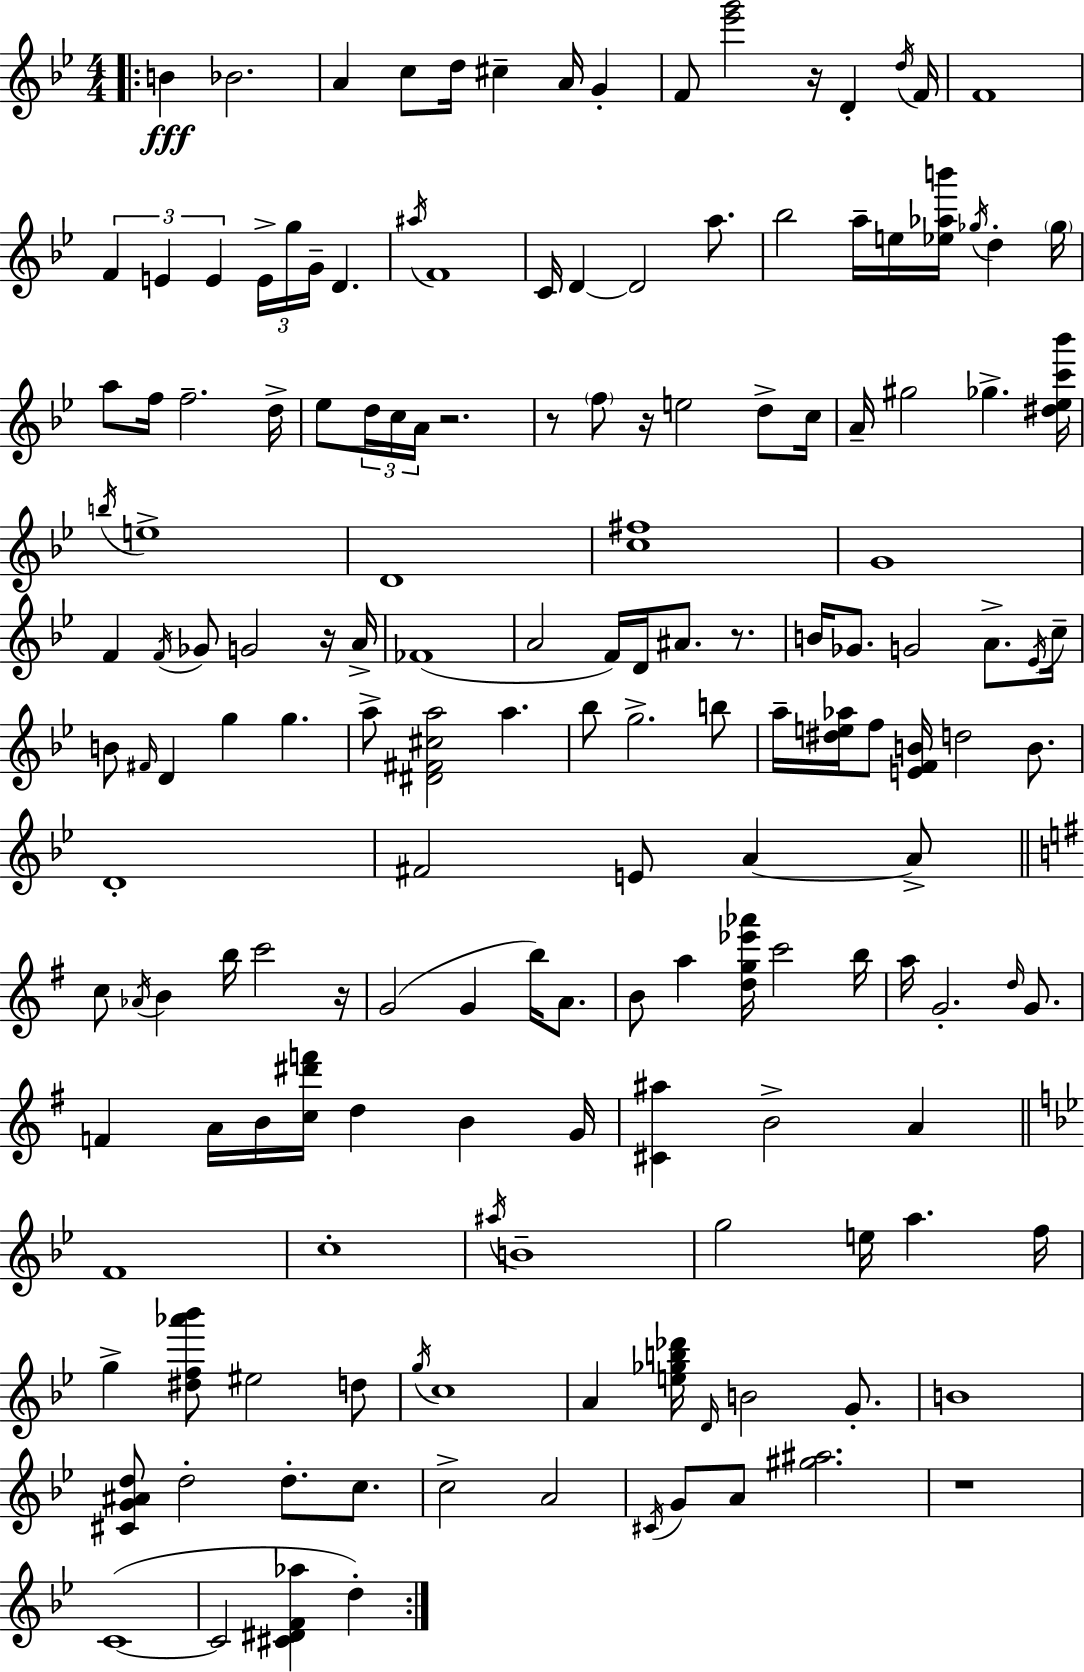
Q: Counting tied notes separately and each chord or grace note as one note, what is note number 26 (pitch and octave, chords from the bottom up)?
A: D4